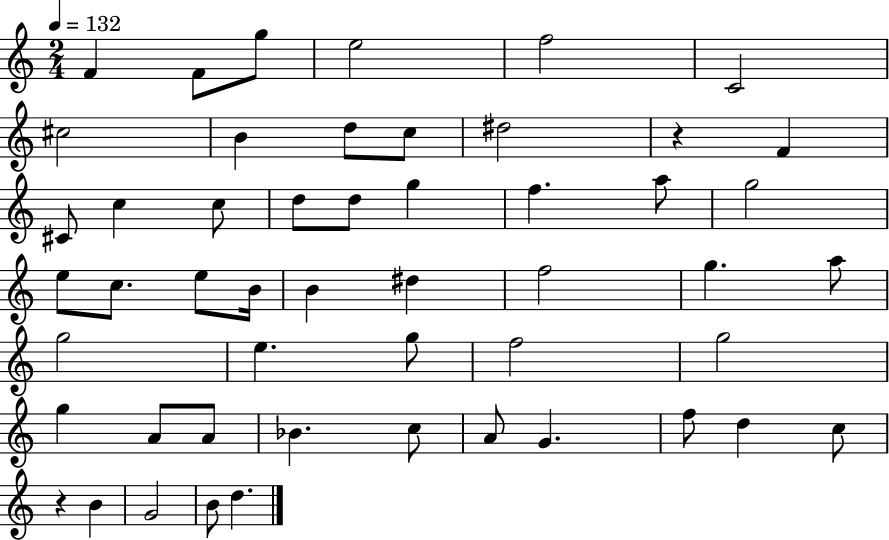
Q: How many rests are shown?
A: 2